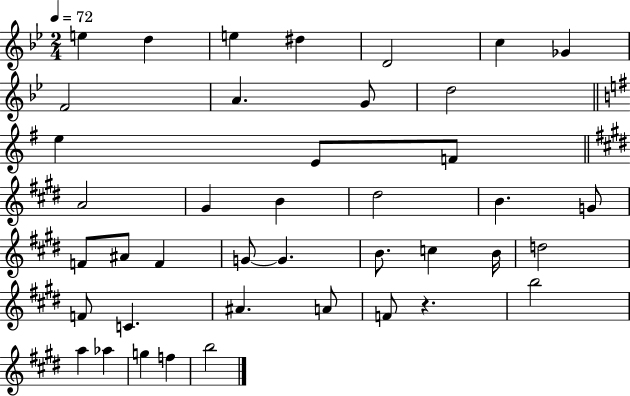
E5/q D5/q E5/q D#5/q D4/h C5/q Gb4/q F4/h A4/q. G4/e D5/h E5/q E4/e F4/e A4/h G#4/q B4/q D#5/h B4/q. G4/e F4/e A#4/e F4/q G4/e G4/q. B4/e. C5/q B4/s D5/h F4/e C4/q. A#4/q. A4/e F4/e R/q. B5/h A5/q Ab5/q G5/q F5/q B5/h